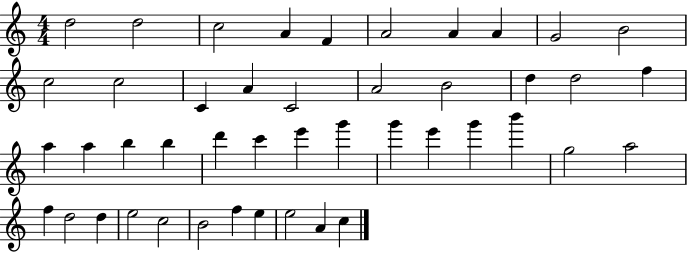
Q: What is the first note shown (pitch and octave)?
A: D5